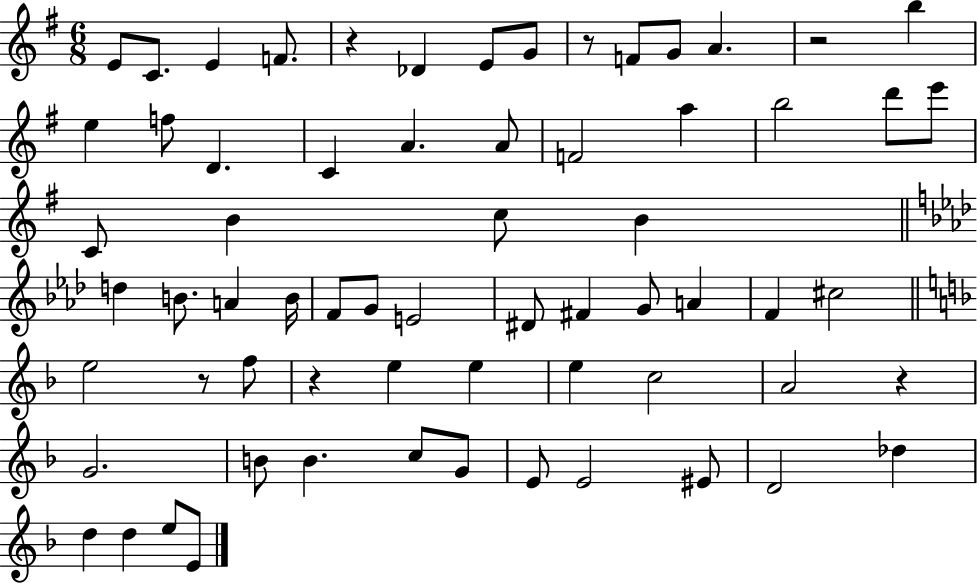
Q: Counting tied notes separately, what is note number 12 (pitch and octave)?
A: E5